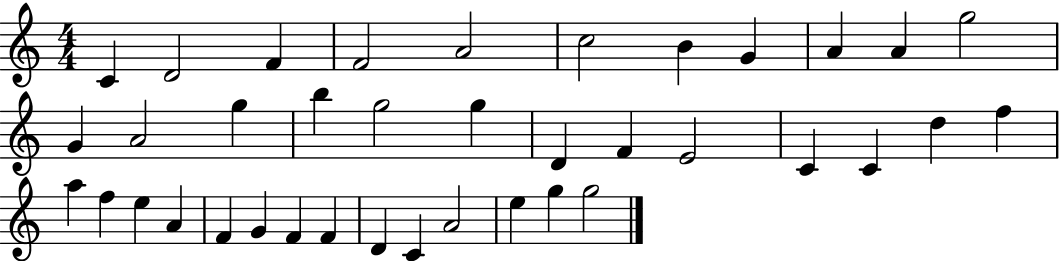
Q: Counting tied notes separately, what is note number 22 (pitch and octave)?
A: C4